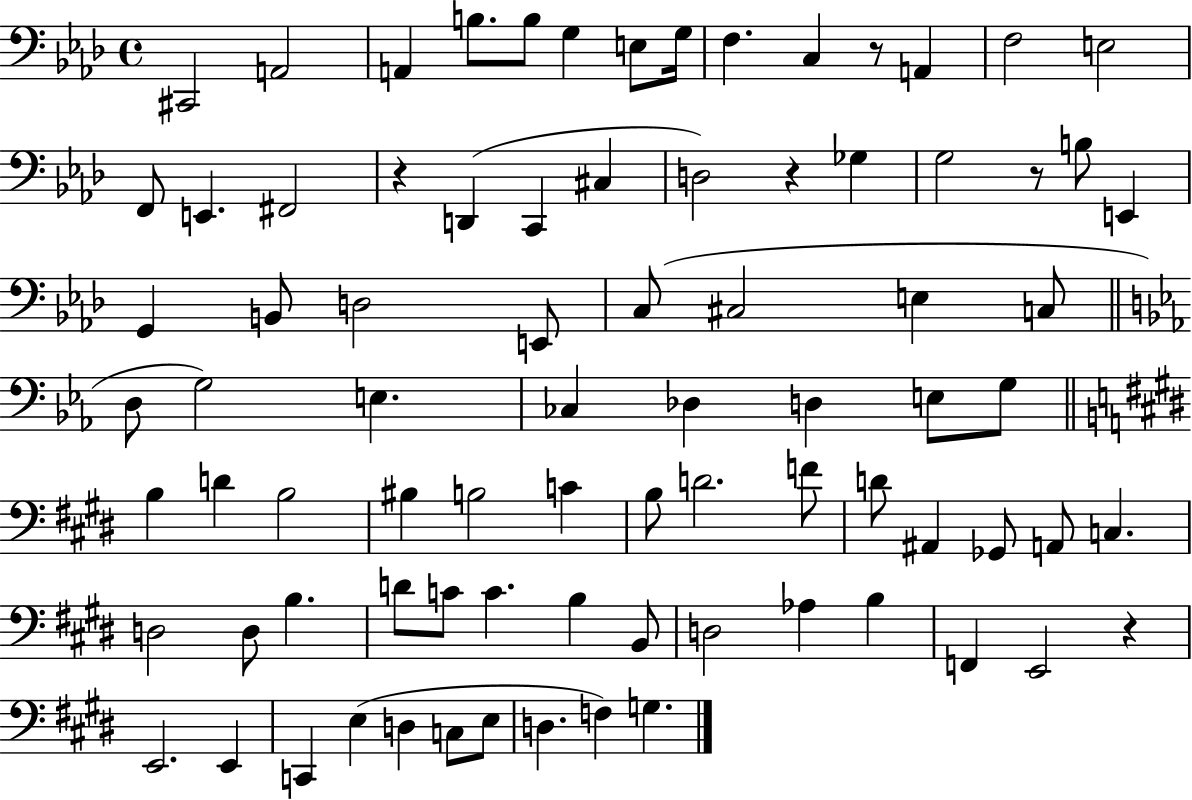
{
  \clef bass
  \time 4/4
  \defaultTimeSignature
  \key aes \major
  cis,2 a,2 | a,4 b8. b8 g4 e8 g16 | f4. c4 r8 a,4 | f2 e2 | \break f,8 e,4. fis,2 | r4 d,4( c,4 cis4 | d2) r4 ges4 | g2 r8 b8 e,4 | \break g,4 b,8 d2 e,8 | c8( cis2 e4 c8 | \bar "||" \break \key ees \major d8 g2) e4. | ces4 des4 d4 e8 g8 | \bar "||" \break \key e \major b4 d'4 b2 | bis4 b2 c'4 | b8 d'2. f'8 | d'8 ais,4 ges,8 a,8 c4. | \break d2 d8 b4. | d'8 c'8 c'4. b4 b,8 | d2 aes4 b4 | f,4 e,2 r4 | \break e,2. e,4 | c,4 e4( d4 c8 e8 | d4. f4) g4. | \bar "|."
}